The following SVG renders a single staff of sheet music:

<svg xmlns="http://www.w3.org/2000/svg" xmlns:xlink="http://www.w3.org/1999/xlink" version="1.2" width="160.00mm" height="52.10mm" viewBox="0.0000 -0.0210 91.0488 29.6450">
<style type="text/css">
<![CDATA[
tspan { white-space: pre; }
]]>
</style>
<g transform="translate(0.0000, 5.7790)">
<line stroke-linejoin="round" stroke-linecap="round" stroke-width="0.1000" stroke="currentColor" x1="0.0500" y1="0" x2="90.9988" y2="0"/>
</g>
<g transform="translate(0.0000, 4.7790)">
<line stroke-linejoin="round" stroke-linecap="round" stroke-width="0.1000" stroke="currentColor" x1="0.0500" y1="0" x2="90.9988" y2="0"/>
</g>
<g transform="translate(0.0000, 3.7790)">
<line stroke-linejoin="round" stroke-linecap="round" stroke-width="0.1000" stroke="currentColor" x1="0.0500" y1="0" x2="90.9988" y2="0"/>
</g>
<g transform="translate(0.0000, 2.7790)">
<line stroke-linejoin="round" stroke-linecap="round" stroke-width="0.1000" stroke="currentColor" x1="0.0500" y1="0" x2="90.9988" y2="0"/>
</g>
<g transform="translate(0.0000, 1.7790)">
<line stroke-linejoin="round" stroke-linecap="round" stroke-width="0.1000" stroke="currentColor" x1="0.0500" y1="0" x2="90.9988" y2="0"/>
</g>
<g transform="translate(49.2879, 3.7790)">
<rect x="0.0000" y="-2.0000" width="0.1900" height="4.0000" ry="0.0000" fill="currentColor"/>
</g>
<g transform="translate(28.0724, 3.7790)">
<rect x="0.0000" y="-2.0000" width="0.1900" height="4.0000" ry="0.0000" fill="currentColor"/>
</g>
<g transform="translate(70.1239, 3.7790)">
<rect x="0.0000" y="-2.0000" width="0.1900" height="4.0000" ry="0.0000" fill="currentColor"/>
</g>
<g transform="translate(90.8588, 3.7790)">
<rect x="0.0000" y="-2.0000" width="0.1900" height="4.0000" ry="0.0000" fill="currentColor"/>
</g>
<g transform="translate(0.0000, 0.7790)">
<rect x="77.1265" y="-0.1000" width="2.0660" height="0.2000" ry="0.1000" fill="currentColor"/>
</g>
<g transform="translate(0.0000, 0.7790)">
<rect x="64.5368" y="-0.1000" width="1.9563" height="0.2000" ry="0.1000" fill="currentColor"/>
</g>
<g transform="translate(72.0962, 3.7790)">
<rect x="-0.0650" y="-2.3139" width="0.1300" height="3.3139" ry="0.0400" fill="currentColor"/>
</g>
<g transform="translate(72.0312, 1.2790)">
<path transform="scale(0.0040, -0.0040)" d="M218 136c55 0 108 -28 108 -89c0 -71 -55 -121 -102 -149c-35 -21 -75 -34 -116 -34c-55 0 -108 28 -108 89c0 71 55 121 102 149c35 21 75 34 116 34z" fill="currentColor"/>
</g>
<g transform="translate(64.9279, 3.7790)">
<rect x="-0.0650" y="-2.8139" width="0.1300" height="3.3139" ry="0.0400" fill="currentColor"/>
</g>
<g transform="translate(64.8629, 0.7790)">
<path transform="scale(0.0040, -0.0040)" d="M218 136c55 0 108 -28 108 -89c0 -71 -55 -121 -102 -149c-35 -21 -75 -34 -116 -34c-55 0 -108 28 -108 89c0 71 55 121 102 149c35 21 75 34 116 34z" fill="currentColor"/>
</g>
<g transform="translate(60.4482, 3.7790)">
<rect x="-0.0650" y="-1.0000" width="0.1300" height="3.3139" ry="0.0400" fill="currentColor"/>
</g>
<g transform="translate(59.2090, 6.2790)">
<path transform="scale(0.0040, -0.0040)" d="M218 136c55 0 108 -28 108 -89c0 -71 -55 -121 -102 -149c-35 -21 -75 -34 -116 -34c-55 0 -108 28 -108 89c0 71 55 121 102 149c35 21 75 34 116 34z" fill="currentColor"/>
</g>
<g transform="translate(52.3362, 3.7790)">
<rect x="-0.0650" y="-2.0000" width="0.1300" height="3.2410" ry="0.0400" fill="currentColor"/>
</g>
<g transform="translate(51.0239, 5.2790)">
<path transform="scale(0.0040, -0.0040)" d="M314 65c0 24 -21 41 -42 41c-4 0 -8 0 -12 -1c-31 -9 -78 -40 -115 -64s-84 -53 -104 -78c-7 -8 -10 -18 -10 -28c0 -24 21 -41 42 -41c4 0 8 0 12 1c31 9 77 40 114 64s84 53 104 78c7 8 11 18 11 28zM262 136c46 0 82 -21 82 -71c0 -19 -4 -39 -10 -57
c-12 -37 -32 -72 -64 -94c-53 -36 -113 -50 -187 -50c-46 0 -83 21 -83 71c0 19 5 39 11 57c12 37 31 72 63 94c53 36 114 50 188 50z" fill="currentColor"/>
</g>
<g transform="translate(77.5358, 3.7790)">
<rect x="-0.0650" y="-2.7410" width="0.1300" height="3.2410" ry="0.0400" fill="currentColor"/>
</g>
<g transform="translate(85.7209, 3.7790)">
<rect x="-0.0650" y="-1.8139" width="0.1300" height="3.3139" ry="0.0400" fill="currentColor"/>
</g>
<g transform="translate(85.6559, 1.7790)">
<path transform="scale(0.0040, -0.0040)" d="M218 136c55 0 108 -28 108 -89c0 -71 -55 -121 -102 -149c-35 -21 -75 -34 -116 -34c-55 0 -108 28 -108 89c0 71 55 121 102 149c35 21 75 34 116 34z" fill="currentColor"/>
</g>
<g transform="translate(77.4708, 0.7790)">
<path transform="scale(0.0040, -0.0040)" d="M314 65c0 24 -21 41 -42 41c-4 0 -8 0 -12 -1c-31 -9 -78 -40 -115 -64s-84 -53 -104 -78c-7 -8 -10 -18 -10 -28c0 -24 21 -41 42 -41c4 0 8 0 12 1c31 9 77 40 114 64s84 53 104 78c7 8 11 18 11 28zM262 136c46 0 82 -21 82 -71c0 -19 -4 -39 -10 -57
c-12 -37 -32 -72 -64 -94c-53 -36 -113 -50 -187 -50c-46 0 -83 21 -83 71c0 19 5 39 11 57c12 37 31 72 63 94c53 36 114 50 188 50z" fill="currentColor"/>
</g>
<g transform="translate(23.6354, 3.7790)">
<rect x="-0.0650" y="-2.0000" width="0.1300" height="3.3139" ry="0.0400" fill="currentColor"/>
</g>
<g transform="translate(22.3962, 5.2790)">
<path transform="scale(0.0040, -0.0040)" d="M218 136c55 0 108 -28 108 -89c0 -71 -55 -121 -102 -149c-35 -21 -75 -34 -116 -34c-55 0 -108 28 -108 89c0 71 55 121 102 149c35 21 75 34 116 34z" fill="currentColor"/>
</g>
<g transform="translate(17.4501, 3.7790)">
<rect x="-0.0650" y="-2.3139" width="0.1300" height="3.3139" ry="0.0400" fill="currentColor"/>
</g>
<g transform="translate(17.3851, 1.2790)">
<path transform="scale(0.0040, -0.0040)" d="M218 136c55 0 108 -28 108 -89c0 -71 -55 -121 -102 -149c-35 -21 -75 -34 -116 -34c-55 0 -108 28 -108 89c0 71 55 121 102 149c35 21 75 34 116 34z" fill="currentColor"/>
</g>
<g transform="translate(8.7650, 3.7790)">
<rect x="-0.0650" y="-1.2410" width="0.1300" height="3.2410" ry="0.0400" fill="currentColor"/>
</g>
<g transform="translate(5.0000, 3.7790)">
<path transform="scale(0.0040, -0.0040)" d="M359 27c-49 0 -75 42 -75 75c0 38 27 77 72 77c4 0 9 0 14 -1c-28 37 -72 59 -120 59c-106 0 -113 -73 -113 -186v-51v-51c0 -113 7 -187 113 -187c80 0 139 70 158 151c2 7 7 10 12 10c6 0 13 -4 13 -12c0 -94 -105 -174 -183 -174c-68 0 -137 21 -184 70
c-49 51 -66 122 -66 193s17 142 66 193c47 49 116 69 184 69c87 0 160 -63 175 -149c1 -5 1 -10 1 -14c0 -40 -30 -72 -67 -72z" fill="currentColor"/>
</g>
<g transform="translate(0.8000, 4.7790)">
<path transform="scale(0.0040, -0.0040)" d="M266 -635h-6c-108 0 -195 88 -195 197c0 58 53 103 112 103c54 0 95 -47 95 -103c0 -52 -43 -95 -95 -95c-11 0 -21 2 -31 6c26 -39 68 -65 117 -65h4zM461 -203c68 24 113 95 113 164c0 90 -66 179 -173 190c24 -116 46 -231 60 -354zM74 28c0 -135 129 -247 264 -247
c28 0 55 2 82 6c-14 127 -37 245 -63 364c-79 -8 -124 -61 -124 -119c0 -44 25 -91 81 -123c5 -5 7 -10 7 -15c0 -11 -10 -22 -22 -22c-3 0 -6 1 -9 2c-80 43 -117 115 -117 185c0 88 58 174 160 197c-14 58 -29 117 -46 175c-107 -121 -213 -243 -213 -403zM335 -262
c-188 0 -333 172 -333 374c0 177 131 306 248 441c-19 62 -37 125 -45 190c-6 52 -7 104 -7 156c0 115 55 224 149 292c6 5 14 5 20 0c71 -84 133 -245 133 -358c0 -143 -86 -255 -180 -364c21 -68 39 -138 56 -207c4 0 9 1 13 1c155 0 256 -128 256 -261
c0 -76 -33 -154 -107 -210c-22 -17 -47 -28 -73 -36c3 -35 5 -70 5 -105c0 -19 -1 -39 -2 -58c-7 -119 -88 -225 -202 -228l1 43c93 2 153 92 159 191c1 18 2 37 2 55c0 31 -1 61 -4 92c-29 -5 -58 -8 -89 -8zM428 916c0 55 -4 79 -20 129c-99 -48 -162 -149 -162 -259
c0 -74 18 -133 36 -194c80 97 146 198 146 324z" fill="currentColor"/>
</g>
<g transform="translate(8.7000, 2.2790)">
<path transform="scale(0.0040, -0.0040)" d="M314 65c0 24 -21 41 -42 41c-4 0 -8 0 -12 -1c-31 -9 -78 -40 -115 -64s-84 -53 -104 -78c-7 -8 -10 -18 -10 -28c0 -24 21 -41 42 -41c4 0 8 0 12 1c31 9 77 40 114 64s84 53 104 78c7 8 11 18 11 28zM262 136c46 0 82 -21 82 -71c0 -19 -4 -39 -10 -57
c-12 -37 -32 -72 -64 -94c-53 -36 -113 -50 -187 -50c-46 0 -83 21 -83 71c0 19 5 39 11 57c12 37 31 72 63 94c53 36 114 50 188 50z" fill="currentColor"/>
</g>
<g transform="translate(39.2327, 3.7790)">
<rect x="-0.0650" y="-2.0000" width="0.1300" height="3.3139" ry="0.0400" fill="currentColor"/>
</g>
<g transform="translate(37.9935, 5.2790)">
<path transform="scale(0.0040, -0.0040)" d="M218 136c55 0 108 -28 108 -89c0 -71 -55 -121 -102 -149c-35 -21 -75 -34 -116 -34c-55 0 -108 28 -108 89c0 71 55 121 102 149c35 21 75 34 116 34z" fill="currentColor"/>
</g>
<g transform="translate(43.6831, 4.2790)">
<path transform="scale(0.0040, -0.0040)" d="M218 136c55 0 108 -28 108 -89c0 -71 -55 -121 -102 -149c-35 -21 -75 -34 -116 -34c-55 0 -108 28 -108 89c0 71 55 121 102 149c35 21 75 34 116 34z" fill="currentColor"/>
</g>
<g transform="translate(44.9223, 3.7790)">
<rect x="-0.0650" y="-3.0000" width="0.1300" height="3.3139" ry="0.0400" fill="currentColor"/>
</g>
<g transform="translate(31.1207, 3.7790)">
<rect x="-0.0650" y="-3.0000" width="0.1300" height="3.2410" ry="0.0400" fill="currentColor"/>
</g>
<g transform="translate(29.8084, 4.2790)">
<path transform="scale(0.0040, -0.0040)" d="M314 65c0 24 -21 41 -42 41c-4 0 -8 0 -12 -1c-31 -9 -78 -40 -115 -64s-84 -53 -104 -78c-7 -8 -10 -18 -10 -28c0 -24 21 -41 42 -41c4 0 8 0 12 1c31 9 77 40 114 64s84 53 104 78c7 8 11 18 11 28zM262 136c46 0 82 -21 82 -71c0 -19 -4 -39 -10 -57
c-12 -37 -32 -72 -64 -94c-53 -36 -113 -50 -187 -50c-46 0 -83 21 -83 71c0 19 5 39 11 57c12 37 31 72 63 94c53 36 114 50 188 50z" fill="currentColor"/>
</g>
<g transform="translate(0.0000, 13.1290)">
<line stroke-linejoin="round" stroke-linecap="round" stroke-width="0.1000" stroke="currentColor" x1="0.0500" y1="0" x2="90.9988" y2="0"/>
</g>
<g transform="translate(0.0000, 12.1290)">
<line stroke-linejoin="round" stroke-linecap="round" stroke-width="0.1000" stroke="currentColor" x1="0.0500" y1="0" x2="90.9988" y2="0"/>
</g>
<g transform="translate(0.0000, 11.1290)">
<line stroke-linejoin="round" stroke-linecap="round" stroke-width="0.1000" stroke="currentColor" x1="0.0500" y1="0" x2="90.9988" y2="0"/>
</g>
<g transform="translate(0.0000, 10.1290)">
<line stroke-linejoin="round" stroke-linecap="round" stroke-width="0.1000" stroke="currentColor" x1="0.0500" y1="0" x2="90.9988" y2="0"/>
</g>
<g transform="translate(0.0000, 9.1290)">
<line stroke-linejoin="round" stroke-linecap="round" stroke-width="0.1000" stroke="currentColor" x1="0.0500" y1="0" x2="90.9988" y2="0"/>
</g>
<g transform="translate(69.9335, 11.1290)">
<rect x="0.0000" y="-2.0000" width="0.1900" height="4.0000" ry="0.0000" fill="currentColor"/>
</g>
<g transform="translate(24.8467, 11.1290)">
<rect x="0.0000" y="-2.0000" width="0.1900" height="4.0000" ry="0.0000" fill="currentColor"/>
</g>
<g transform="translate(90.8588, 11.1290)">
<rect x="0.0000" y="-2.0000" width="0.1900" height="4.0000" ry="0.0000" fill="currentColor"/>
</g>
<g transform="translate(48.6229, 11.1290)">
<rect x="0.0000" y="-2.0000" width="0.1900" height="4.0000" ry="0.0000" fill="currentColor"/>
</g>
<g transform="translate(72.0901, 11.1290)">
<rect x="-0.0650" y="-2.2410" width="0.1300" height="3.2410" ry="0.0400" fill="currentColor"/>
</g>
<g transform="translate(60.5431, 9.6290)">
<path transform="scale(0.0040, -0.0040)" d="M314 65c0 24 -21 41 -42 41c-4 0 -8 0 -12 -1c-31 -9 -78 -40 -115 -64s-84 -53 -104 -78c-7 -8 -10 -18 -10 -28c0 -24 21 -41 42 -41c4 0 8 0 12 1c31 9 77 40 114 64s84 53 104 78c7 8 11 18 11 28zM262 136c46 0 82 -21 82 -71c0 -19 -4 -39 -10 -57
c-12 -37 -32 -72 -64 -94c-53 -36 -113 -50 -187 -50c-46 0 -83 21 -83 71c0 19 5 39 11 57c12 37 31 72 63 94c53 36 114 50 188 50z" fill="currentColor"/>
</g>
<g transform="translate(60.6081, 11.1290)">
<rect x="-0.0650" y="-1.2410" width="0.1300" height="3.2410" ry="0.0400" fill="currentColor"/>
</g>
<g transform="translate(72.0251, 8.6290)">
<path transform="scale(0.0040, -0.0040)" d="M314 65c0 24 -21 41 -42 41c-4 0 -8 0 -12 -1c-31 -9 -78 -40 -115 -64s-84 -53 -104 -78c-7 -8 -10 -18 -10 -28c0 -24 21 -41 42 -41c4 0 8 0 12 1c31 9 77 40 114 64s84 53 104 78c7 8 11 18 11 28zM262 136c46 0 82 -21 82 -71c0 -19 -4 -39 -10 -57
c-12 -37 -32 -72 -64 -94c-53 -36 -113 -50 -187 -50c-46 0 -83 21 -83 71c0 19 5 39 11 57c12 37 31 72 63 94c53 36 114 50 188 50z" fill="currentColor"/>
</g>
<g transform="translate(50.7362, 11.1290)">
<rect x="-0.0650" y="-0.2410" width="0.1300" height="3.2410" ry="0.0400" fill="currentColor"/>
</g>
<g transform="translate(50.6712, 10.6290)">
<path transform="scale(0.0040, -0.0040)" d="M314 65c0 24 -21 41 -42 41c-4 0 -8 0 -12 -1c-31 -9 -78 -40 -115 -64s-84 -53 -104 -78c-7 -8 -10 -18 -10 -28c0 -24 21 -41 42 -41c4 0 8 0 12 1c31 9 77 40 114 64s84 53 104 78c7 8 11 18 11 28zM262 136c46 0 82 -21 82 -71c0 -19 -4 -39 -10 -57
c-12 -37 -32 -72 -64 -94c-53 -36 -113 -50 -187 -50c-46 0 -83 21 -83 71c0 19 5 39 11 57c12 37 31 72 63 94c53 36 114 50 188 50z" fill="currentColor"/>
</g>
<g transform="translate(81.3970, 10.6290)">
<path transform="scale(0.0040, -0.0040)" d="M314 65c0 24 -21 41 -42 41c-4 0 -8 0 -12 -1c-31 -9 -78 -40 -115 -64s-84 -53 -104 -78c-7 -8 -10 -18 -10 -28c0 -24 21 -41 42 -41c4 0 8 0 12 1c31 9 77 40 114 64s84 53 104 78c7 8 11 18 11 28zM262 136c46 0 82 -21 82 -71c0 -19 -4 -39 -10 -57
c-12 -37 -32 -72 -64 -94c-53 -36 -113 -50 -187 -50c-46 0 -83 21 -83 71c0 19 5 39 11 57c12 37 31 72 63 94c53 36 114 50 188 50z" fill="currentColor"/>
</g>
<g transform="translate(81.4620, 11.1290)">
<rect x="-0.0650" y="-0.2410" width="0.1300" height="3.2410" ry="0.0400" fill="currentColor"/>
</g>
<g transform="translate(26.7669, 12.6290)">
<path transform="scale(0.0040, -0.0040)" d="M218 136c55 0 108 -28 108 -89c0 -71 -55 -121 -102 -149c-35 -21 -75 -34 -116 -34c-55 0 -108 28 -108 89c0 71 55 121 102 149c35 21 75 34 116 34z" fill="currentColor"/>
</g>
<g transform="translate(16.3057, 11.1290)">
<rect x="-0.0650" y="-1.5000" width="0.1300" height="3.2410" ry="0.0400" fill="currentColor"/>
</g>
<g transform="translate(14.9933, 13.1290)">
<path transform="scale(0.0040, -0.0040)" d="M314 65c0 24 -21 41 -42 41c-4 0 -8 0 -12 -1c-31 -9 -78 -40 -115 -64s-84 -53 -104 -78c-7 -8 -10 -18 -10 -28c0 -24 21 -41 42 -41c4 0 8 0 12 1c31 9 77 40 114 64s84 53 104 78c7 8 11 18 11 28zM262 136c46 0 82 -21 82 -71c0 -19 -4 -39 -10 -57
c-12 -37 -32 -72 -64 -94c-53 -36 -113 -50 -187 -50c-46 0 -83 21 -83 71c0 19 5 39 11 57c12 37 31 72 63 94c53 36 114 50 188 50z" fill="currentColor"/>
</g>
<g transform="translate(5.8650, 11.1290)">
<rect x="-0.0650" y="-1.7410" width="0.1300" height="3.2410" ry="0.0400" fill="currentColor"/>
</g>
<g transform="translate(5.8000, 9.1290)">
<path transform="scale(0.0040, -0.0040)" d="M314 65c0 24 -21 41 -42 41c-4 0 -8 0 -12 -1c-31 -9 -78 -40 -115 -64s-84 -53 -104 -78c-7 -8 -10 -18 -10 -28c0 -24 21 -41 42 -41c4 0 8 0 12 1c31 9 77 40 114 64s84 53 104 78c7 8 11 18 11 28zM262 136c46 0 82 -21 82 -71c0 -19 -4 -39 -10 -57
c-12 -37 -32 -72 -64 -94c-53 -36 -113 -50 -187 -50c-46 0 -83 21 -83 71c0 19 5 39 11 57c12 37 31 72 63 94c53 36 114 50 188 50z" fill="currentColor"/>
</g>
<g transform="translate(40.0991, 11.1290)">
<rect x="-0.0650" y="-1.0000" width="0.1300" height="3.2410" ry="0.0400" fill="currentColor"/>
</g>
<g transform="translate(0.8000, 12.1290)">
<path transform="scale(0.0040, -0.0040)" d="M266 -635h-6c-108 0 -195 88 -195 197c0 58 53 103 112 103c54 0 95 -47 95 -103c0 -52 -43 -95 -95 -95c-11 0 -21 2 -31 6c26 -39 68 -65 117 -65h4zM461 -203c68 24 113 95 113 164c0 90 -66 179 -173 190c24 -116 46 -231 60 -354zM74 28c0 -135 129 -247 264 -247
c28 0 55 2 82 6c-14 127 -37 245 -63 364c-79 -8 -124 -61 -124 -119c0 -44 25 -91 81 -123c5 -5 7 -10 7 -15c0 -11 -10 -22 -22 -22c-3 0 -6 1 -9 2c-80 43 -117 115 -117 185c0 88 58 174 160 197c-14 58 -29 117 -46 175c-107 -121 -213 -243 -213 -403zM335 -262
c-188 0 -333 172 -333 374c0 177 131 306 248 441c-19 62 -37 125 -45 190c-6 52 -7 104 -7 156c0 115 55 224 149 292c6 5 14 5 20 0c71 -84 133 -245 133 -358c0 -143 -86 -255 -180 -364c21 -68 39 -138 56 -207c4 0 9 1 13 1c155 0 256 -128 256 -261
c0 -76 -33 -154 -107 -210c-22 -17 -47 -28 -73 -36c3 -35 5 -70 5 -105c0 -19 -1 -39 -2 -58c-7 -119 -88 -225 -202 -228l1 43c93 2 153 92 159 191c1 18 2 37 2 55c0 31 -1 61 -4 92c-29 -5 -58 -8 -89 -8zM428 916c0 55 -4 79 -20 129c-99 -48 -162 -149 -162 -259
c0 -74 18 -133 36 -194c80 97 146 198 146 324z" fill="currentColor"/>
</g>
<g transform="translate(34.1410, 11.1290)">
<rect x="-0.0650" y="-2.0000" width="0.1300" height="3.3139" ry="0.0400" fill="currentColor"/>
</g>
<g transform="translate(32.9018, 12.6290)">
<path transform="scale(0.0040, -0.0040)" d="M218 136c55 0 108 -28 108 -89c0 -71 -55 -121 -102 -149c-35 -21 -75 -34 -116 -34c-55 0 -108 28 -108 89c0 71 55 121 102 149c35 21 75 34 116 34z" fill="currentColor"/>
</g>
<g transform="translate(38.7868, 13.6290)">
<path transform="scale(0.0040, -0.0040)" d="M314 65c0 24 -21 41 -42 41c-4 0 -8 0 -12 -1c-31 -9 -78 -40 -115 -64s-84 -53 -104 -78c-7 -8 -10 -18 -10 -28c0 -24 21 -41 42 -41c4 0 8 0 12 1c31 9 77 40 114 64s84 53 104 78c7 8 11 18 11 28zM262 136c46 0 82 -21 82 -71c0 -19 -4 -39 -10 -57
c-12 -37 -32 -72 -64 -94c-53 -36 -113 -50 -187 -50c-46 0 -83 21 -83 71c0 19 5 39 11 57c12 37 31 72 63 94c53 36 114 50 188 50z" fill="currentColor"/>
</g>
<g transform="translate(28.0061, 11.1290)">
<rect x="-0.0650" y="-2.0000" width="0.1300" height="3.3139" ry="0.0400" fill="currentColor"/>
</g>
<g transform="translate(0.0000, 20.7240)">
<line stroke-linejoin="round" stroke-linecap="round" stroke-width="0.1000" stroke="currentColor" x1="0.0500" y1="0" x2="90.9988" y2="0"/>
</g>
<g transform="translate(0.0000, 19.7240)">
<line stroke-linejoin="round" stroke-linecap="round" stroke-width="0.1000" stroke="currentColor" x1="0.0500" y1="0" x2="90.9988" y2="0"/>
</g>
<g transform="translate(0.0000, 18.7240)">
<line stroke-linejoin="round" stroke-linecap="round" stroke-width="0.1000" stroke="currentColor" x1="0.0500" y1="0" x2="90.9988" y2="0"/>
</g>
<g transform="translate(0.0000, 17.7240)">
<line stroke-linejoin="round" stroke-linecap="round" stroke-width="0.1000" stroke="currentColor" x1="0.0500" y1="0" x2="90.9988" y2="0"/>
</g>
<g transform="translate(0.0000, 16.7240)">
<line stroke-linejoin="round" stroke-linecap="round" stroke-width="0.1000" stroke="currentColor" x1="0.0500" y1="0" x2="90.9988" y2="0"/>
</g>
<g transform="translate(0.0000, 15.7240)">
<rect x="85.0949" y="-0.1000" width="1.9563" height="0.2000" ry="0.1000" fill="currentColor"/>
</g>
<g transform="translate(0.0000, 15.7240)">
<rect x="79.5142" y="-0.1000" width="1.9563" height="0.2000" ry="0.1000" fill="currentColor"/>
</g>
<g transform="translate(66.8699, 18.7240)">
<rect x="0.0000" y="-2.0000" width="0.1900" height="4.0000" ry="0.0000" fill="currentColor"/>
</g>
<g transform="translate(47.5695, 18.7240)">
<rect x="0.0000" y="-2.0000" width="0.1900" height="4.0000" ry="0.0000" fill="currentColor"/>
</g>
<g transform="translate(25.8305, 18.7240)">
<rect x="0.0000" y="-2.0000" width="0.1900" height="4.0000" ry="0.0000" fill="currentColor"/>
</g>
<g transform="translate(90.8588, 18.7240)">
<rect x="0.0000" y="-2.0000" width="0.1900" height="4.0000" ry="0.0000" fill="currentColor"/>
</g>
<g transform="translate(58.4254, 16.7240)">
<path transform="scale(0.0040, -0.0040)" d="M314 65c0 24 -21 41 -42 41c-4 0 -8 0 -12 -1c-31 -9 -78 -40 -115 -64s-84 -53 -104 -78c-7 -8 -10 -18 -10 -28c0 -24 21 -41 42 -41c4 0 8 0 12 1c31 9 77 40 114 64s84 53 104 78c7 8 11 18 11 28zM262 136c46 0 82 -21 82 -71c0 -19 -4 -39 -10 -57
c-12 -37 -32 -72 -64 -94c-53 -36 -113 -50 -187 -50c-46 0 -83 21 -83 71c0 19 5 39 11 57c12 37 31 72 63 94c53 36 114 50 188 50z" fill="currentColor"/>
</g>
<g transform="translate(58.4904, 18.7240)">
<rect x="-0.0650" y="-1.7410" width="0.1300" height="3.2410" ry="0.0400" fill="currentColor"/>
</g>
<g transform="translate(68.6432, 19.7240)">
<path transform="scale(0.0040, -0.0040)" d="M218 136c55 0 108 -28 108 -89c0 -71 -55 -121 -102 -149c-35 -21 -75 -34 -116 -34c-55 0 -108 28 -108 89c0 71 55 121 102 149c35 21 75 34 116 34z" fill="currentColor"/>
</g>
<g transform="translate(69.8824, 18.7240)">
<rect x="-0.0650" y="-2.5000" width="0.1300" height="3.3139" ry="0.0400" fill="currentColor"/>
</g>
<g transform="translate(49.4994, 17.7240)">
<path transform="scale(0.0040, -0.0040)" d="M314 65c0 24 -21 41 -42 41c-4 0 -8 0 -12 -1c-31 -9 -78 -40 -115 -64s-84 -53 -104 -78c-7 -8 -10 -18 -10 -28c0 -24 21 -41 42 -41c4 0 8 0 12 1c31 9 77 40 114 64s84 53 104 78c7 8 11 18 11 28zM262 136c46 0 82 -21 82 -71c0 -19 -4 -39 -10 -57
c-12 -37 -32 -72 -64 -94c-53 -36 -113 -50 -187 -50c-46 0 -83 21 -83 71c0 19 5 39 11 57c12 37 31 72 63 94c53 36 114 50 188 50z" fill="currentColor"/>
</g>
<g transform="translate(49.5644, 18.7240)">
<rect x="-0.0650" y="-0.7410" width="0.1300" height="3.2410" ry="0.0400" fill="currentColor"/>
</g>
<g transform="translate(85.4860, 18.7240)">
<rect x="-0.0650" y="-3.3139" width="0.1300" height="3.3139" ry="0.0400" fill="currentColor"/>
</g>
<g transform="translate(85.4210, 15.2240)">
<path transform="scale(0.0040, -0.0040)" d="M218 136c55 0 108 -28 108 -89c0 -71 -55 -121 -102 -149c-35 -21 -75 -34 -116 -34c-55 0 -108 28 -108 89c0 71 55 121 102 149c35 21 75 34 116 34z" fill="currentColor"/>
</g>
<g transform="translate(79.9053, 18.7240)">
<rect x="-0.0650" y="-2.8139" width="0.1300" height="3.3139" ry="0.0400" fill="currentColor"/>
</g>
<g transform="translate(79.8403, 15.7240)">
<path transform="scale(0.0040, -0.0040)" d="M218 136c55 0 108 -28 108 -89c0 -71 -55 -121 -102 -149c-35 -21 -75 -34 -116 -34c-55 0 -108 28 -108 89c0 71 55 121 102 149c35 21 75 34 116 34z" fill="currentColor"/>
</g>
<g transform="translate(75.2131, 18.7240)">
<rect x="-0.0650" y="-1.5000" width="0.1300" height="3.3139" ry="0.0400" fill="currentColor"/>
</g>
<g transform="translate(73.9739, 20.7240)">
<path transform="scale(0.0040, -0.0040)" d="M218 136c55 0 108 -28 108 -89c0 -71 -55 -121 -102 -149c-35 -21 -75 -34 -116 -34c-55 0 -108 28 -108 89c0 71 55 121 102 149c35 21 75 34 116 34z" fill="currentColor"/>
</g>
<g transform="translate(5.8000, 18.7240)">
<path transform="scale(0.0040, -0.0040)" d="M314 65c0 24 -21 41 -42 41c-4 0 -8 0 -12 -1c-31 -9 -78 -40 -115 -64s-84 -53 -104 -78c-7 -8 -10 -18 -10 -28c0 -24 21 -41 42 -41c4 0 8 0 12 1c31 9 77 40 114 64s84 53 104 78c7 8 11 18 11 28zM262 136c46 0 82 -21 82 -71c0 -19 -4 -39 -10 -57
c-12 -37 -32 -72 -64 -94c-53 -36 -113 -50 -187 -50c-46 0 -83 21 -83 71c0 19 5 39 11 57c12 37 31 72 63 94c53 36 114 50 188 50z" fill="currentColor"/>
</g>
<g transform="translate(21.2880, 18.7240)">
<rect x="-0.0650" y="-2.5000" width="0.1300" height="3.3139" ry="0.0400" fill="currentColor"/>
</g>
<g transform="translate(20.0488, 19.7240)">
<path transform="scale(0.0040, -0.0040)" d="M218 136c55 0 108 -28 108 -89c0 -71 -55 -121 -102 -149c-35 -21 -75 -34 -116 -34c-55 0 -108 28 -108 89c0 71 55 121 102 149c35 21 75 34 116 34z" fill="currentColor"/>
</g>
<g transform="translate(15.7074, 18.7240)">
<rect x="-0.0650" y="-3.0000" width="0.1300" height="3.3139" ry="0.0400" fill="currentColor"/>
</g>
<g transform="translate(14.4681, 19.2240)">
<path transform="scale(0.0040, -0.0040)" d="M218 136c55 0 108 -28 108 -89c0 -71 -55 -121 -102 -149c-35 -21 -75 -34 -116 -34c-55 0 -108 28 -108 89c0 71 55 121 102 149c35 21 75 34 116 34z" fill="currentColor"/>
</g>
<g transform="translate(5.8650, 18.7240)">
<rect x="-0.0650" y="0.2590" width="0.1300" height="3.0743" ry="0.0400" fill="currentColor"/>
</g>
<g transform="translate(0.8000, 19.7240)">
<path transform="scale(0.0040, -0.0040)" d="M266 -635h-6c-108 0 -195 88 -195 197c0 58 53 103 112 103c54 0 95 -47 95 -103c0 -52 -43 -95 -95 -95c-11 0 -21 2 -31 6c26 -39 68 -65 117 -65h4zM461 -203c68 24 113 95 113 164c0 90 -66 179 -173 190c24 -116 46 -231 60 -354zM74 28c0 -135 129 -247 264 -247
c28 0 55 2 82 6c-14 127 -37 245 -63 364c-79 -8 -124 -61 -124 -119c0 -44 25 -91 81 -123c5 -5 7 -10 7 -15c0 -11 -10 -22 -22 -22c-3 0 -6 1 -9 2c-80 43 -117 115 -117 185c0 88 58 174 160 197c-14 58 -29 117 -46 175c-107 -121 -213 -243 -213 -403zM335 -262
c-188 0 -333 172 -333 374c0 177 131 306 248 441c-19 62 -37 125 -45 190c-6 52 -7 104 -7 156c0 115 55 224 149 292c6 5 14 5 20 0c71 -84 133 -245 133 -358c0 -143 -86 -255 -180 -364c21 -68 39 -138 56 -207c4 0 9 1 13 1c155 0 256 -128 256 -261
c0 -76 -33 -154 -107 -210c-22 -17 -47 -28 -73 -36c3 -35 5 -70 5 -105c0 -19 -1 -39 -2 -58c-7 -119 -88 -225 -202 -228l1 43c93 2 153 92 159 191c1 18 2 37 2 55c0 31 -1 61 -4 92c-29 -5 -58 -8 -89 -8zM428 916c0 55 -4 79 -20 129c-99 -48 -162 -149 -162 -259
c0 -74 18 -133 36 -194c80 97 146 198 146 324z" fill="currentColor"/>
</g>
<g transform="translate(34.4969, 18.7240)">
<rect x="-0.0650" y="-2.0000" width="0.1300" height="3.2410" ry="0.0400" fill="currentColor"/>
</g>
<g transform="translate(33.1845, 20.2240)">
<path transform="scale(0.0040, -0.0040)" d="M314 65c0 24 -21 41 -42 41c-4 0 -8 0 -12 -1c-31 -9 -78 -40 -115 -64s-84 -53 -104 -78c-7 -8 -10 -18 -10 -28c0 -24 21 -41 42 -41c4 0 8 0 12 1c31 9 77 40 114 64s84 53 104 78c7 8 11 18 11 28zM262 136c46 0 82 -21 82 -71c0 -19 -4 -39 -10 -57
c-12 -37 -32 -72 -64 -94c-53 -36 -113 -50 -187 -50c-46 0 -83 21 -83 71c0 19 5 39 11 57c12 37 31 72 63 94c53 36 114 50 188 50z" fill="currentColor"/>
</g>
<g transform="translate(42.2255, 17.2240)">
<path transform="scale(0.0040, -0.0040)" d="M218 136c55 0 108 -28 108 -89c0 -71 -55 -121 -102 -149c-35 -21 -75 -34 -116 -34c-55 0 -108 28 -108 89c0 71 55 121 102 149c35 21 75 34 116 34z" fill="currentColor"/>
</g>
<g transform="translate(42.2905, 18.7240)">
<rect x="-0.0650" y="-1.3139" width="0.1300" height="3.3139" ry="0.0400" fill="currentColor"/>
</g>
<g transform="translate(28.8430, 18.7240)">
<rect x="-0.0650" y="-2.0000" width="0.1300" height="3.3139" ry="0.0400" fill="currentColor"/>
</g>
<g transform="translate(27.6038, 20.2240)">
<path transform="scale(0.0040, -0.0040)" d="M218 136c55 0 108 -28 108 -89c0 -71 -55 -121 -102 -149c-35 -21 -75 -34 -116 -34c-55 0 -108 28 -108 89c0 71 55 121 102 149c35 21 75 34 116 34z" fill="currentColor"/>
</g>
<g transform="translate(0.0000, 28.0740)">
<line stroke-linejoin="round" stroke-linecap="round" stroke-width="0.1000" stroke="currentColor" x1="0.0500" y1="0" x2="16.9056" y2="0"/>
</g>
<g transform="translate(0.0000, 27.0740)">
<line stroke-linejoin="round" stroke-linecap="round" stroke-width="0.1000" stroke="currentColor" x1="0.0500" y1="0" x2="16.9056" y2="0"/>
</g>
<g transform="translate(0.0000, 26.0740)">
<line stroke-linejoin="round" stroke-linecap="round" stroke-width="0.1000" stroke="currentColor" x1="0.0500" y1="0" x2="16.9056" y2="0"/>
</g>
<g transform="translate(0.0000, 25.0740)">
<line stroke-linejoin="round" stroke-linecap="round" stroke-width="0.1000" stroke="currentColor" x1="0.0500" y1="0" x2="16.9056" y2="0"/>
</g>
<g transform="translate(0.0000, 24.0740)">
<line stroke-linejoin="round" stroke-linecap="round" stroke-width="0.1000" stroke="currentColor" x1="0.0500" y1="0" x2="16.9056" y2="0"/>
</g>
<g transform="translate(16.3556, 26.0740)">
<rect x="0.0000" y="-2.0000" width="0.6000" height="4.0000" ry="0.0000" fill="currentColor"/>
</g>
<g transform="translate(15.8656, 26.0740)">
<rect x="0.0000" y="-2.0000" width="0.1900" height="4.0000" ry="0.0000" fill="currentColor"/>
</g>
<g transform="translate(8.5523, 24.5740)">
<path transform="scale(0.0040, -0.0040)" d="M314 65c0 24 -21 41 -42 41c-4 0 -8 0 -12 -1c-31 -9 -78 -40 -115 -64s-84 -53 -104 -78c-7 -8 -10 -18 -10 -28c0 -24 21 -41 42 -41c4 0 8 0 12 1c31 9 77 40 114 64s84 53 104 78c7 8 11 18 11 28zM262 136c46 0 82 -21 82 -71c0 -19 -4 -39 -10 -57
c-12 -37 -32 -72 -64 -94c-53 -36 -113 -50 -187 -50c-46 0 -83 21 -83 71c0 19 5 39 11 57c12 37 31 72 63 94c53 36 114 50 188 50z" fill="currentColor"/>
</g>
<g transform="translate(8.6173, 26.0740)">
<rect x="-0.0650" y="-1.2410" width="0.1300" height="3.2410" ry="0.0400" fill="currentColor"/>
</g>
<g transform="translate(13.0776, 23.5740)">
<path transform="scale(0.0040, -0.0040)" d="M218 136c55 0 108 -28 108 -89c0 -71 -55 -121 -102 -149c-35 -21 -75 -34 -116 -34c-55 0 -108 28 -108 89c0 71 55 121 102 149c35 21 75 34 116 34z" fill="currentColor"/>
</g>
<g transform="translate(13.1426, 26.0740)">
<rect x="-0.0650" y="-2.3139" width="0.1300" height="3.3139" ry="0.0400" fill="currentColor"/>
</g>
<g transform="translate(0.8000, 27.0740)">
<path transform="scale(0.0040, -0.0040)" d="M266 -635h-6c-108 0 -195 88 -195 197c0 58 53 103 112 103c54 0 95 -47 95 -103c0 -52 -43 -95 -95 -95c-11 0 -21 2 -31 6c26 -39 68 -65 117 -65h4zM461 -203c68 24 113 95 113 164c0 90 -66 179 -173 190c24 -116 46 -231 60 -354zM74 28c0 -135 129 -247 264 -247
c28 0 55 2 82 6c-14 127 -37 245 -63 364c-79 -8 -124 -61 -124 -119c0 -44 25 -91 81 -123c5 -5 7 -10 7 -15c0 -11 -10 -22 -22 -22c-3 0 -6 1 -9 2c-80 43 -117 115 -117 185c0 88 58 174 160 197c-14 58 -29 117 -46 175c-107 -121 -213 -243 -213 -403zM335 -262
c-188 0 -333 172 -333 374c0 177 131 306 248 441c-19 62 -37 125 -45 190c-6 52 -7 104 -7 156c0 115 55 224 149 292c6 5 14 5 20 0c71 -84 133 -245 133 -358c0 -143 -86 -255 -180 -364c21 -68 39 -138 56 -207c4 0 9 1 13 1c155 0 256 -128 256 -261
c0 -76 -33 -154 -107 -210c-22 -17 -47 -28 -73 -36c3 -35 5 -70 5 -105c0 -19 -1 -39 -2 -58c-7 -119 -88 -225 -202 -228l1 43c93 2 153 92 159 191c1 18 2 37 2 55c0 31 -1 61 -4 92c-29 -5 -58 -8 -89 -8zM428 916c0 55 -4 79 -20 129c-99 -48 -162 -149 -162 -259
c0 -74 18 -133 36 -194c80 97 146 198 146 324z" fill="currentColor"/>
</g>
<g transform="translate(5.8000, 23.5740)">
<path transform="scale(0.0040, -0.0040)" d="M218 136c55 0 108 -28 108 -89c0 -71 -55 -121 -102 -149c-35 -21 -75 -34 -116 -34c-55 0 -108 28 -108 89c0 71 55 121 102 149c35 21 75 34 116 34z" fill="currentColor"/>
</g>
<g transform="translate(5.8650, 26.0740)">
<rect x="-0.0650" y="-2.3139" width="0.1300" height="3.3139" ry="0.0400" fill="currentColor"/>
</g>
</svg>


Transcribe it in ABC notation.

X:1
T:
M:C
L:1/8
K:C
e4 g2 F2 | A4 F2 A2 | F4 D2 a2 | g2 a4 f2 |
f4 E4 | F2 F2 D4 | c4 e4 | g4 c4 |
B4 A2 G2 | F2 F4 e2 | d4 f4 | G2 E2 a2 b2 |
g2 e4 g2 |]